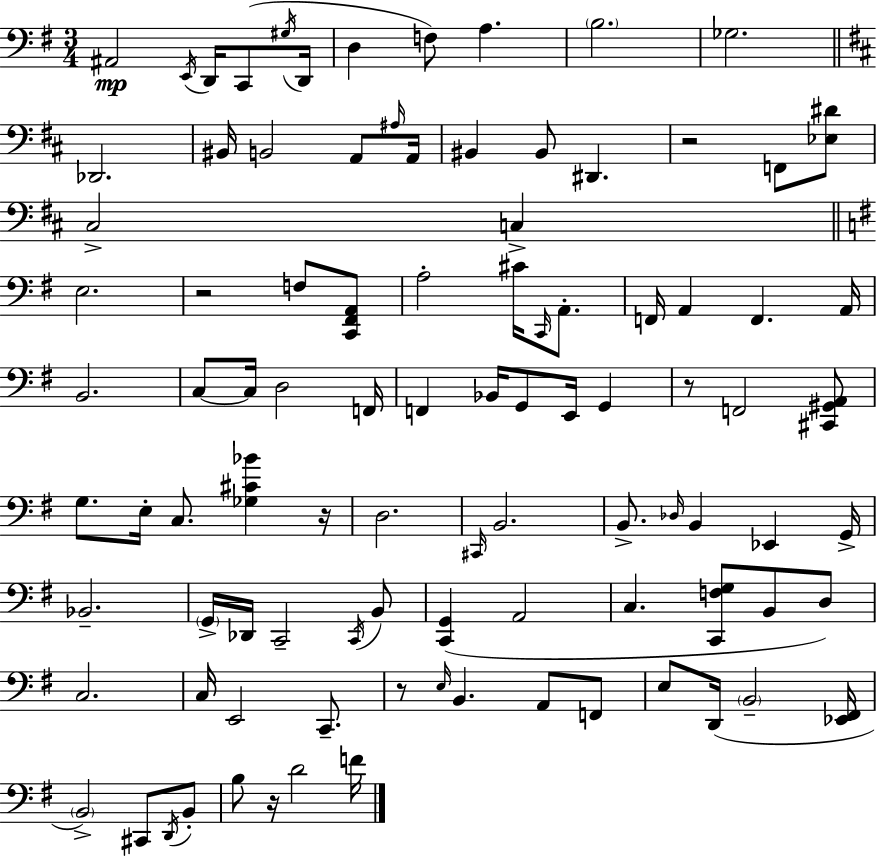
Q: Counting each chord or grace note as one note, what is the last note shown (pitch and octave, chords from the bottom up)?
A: F4